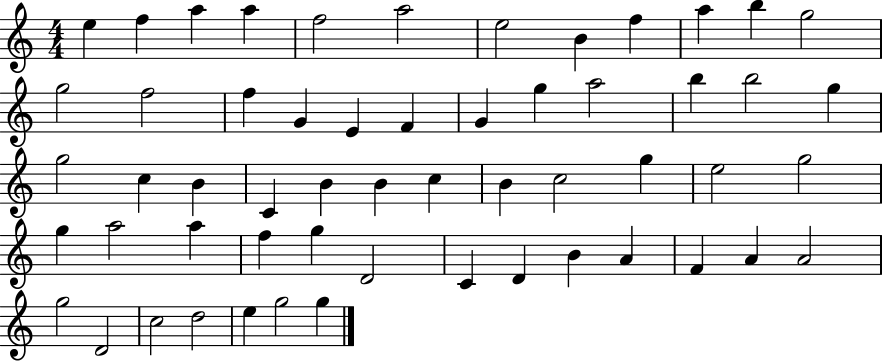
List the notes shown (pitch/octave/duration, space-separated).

E5/q F5/q A5/q A5/q F5/h A5/h E5/h B4/q F5/q A5/q B5/q G5/h G5/h F5/h F5/q G4/q E4/q F4/q G4/q G5/q A5/h B5/q B5/h G5/q G5/h C5/q B4/q C4/q B4/q B4/q C5/q B4/q C5/h G5/q E5/h G5/h G5/q A5/h A5/q F5/q G5/q D4/h C4/q D4/q B4/q A4/q F4/q A4/q A4/h G5/h D4/h C5/h D5/h E5/q G5/h G5/q